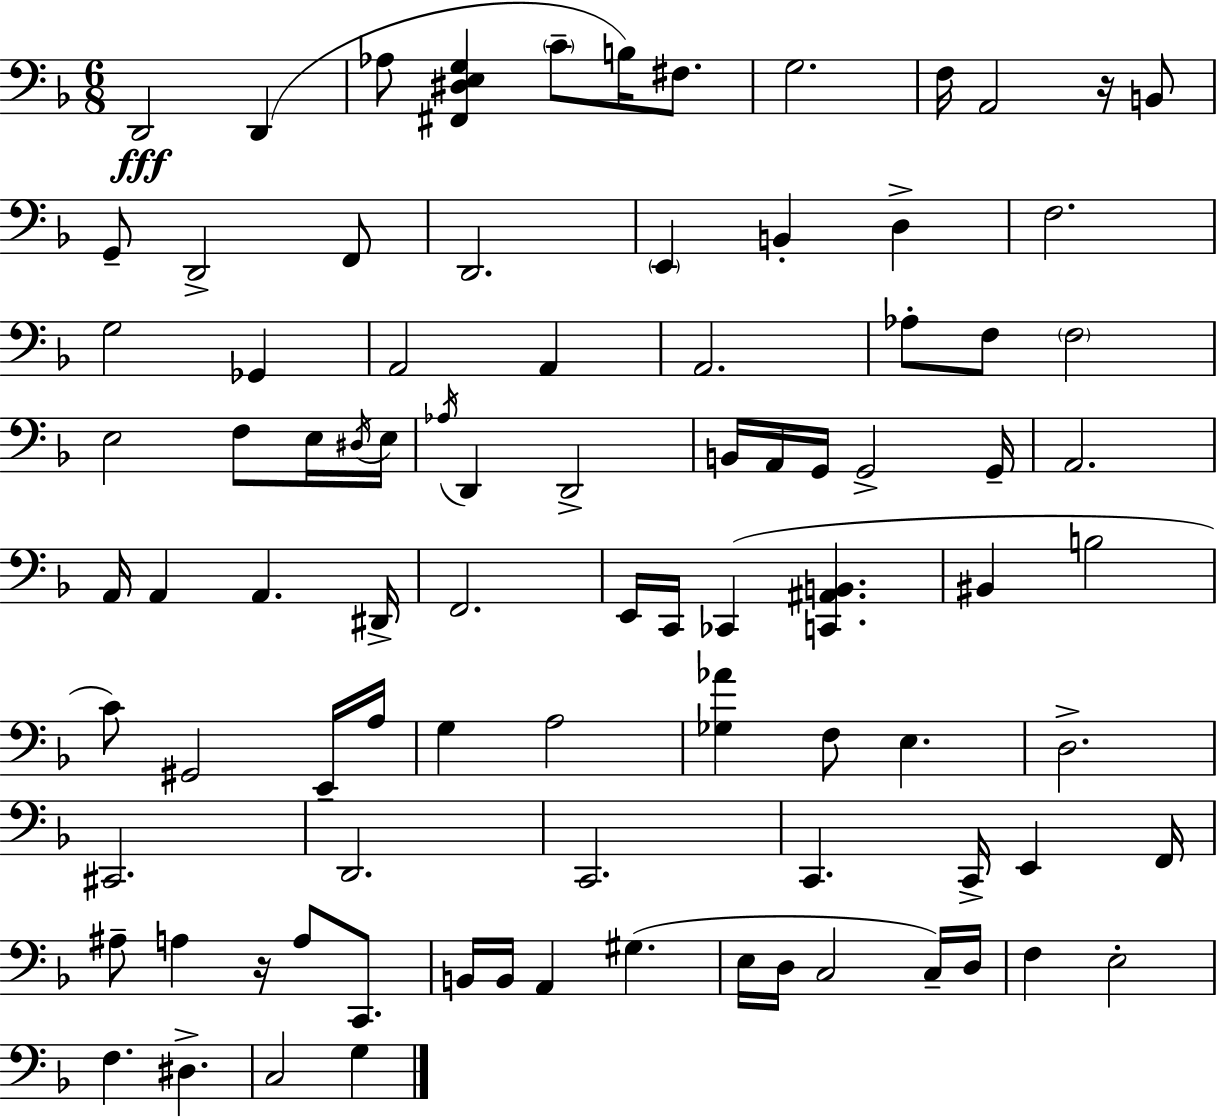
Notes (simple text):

D2/h D2/q Ab3/e [F#2,D#3,E3,G3]/q C4/e B3/s F#3/e. G3/h. F3/s A2/h R/s B2/e G2/e D2/h F2/e D2/h. E2/q B2/q D3/q F3/h. G3/h Gb2/q A2/h A2/q A2/h. Ab3/e F3/e F3/h E3/h F3/e E3/s {D#3/s} E3/s {Ab3/s} D2/q D2/h B2/s A2/s G2/s G2/h G2/s A2/h. A2/s A2/q A2/q. D#2/s F2/h. E2/s C2/s Cb2/q [C2,A#2,B2]/q. B#2/q B3/h C4/e G#2/h E2/s A3/s G3/q A3/h [Gb3,Ab4]/q F3/e E3/q. D3/h. C#2/h. D2/h. C2/h. C2/q. C2/s E2/q F2/s A#3/e A3/q R/s A3/e C2/e. B2/s B2/s A2/q G#3/q. E3/s D3/s C3/h C3/s D3/s F3/q E3/h F3/q. D#3/q. C3/h G3/q